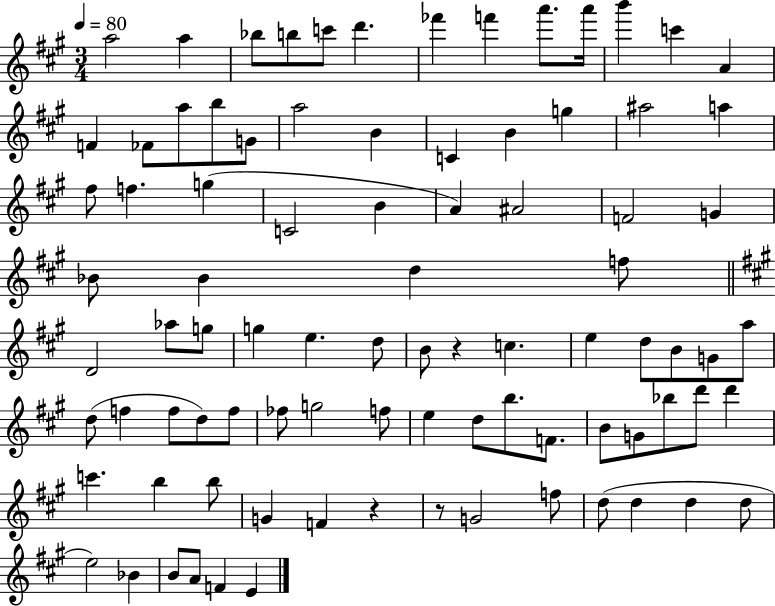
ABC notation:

X:1
T:
M:3/4
L:1/8
Q:1/4=80
K:A
a4 a2 | _b =b =c' d'3 | _f'2 =f'2 a'3/2 a'/2 | b'2 =c'2 A2 |
=F2 _F a b =G | a4 B2 | =C2 B2 =g2 | ^a4 =a2 |
f =f3 (=g2 | =C4 B2 | A2) ^A4 | =F4 =G2 |
_B _B2 d2 =f ||
K:A
D4 _a =g | =g2 e3 d | B z2 =c3 | e2 d B =G a |
(d =f2 =f d) =f | _f =g4 =f | e2 d b3/2 =F3/2 | B =G _b d' d'2 |
=c'3 b2 b | =G2 =F2 z2 | z =G4 =f | (d d2 d2 d |
e4) _B2 | B A =F2 E2 |]